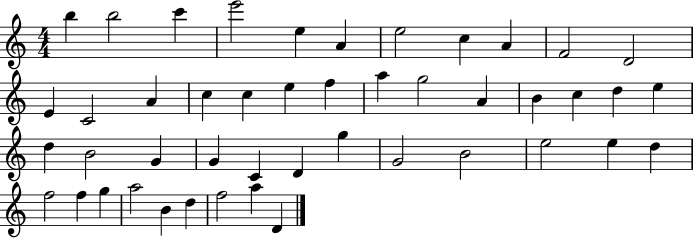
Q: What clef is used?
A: treble